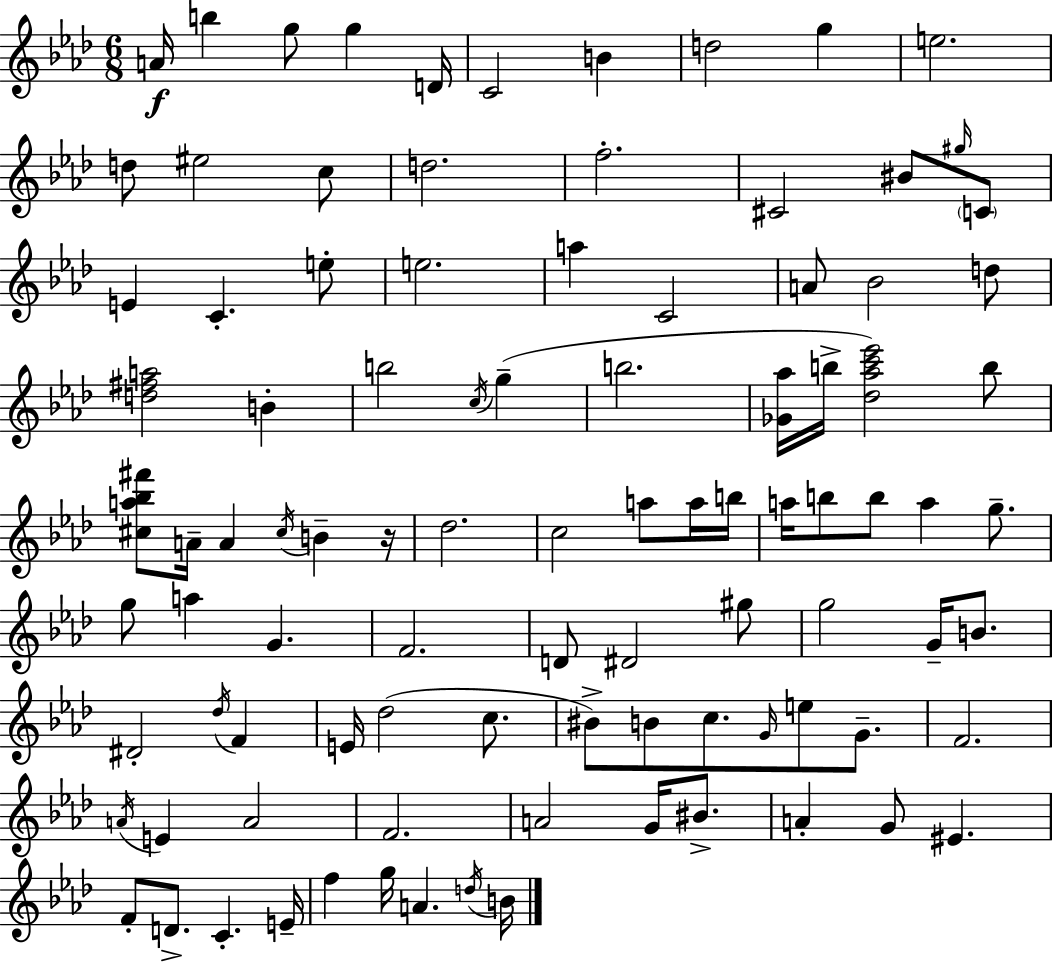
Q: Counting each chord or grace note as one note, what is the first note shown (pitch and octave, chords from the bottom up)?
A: A4